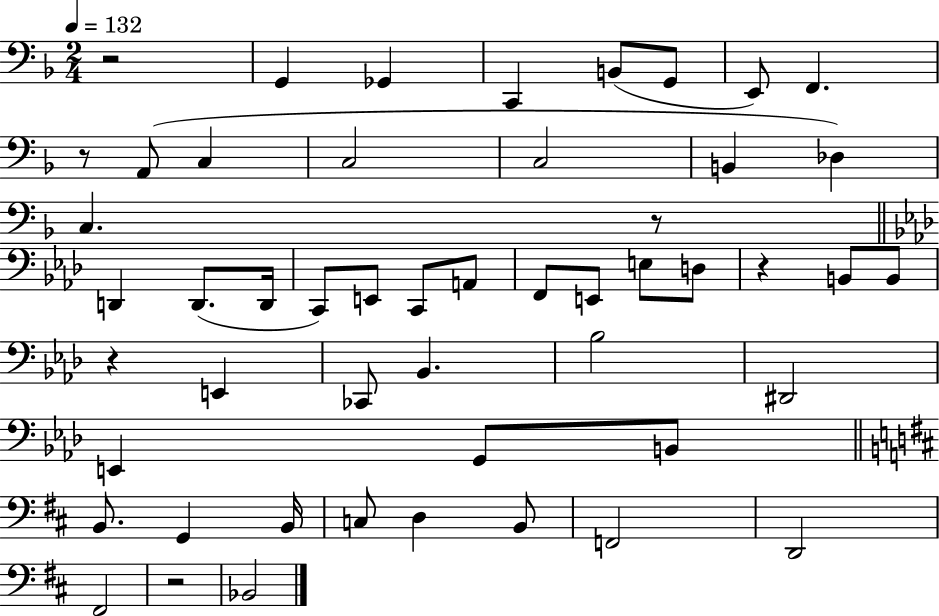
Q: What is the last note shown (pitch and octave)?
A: Bb2